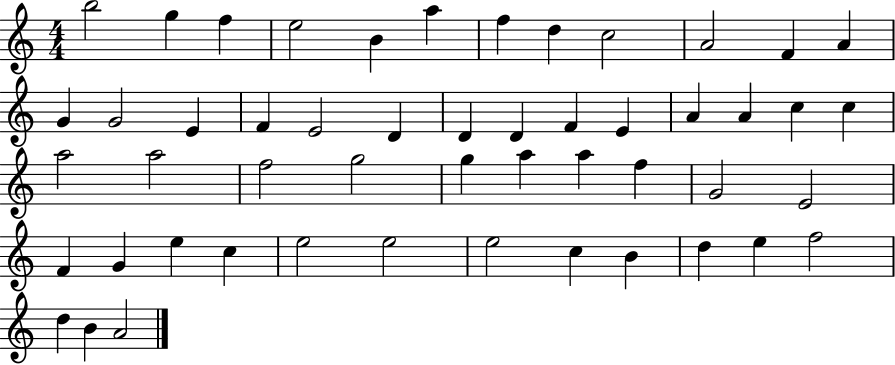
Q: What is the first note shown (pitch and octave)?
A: B5